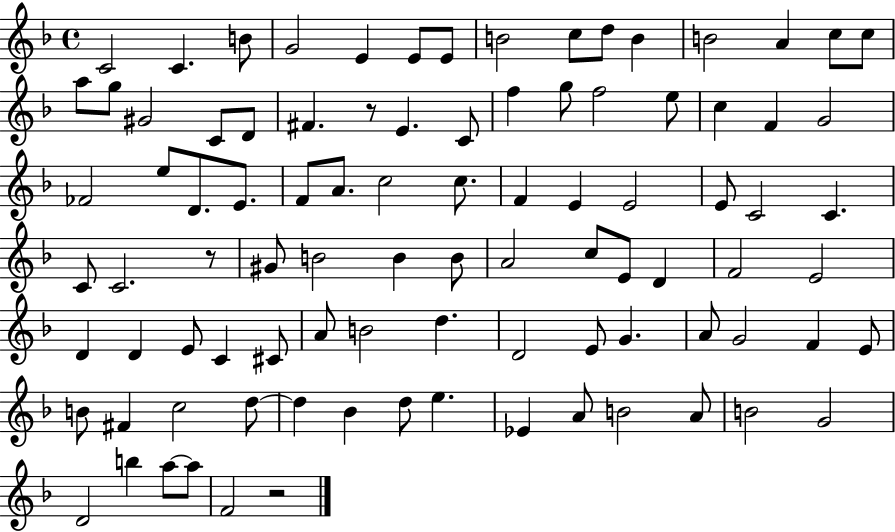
X:1
T:
M:C
L:1/8
K:F
C4 C3 =B | G4 E2 E E | =B4 c d =B2 | =B4 A2 c c |
a g ^G4 C D | ^F3 z E3 C | f2 g f4 e | c2 F2 G4 |
_F4 e D3/2 E3/2 | F A3/2 c4 c3/2 | F2 E2 E4 | E C4 C3 |
C C6 z | ^G =B4 =B2 =B | A4 c E D2 | F4 E4 |
D2 D2 E C2 ^C | A =B4 d3 | D4 E G3 | A G4 F2 E |
=B ^F2 c4 d- | d2 B2 d e3 | _E2 A =B4 A | =B4 G4 |
D4 =b2 a- a | F4 z4 |]